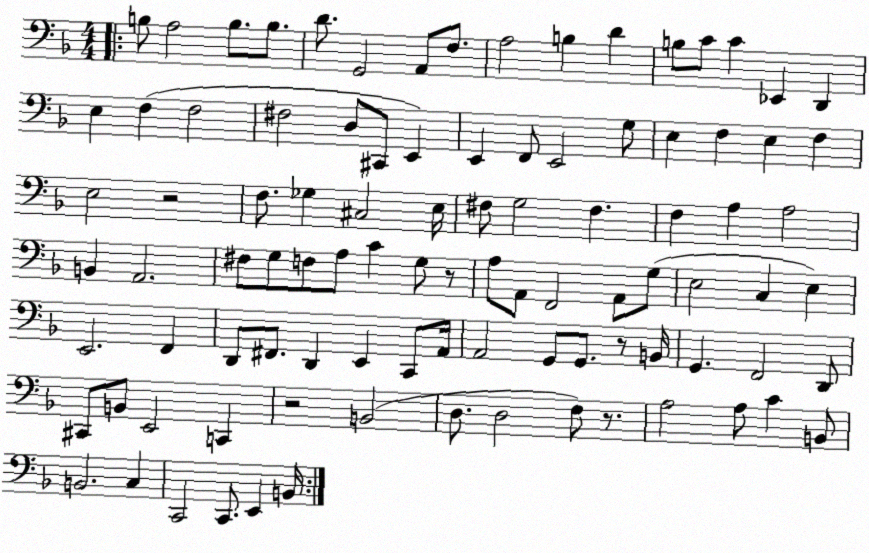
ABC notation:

X:1
T:
M:4/4
L:1/8
K:F clef=bass
|: =B, A,4 =B,3/2 =B,3/2 | D3/2 G,,4 A,, F,3/2 | A,4 =B,2 D2 | =B, C C2 _E,,2 D,,2 |
E,2 (F,2 F,4 | ^F,4 D, ^C,, E,,2) | E,,2 F,, E,,4 G, | E,2 F,2 E,2 F,2 |
E,4 z4 | F,3/2 _G,2 ^C,4 E,/2 | ^F, G,4 ^F,3 | F,2 A,2 A,4 |
=B,,2 A,,6 | ^F, G, =F, A, C2 G, z | A, A,, F,,4 A,, (G, | E,4 C,2 E,2) |
E,,6 F,,2 | D,, ^F,,3/2 D,,2 E,,2 C,, A,,/2 | A,,4 G,, G,,3/2 z =B,,/2 | G,,3 F,,4 D,, |
^C,, =B,, E,,4 =C,,2 | z4 (=B,,4 | D,3/2 D,4 F,) z3/2 | A,4 A, C2 =B,, |
=B,,6 C,2 | C,,4 C,,3/2 E,,2 =B,,/2 :|